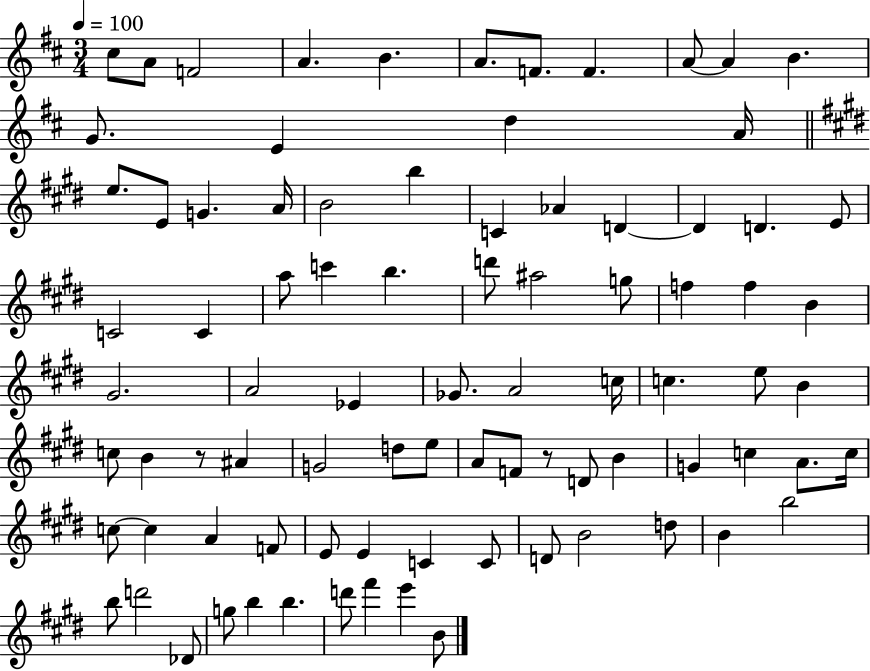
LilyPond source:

{
  \clef treble
  \numericTimeSignature
  \time 3/4
  \key d \major
  \tempo 4 = 100
  cis''8 a'8 f'2 | a'4. b'4. | a'8. f'8. f'4. | a'8~ a'4 b'4. | \break g'8. e'4 d''4 a'16 | \bar "||" \break \key e \major e''8. e'8 g'4. a'16 | b'2 b''4 | c'4 aes'4 d'4~ | d'4 d'4. e'8 | \break c'2 c'4 | a''8 c'''4 b''4. | d'''8 ais''2 g''8 | f''4 f''4 b'4 | \break gis'2. | a'2 ees'4 | ges'8. a'2 c''16 | c''4. e''8 b'4 | \break c''8 b'4 r8 ais'4 | g'2 d''8 e''8 | a'8 f'8 r8 d'8 b'4 | g'4 c''4 a'8. c''16 | \break c''8~ c''4 a'4 f'8 | e'8 e'4 c'4 c'8 | d'8 b'2 d''8 | b'4 b''2 | \break b''8 d'''2 des'8 | g''8 b''4 b''4. | d'''8 fis'''4 e'''4 b'8 | \bar "|."
}